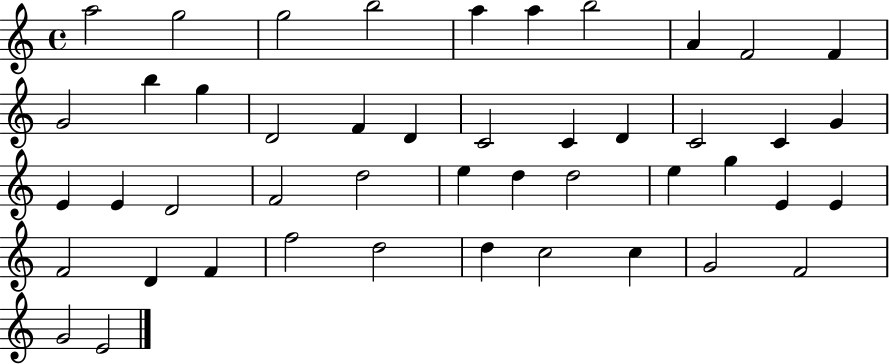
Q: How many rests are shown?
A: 0